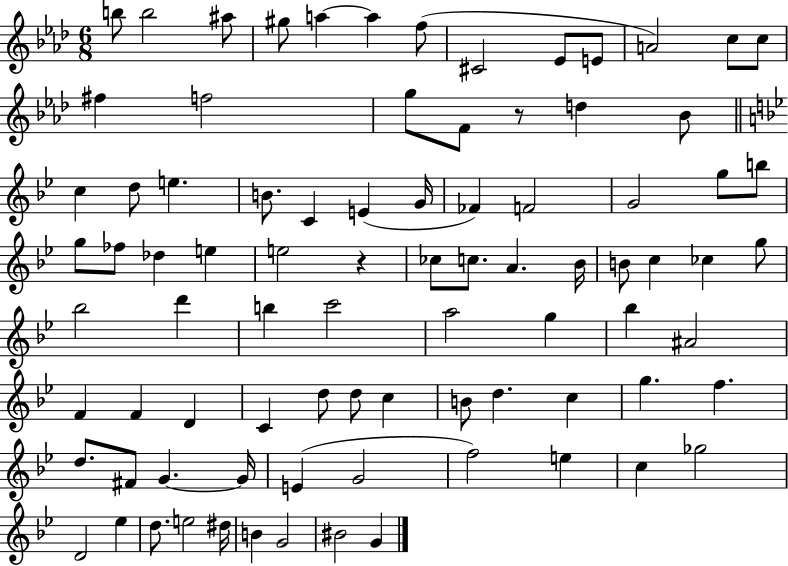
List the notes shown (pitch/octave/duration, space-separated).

B5/e B5/h A#5/e G#5/e A5/q A5/q F5/e C#4/h Eb4/e E4/e A4/h C5/e C5/e F#5/q F5/h G5/e F4/e R/e D5/q Bb4/e C5/q D5/e E5/q. B4/e. C4/q E4/q G4/s Fb4/q F4/h G4/h G5/e B5/e G5/e Fb5/e Db5/q E5/q E5/h R/q Cb5/e C5/e. A4/q. Bb4/s B4/e C5/q Cb5/q G5/e Bb5/h D6/q B5/q C6/h A5/h G5/q Bb5/q A#4/h F4/q F4/q D4/q C4/q D5/e D5/e C5/q B4/e D5/q. C5/q G5/q. F5/q. D5/e. F#4/e G4/q. G4/s E4/q G4/h F5/h E5/q C5/q Gb5/h D4/h Eb5/q D5/e. E5/h D#5/s B4/q G4/h B#4/h G4/q